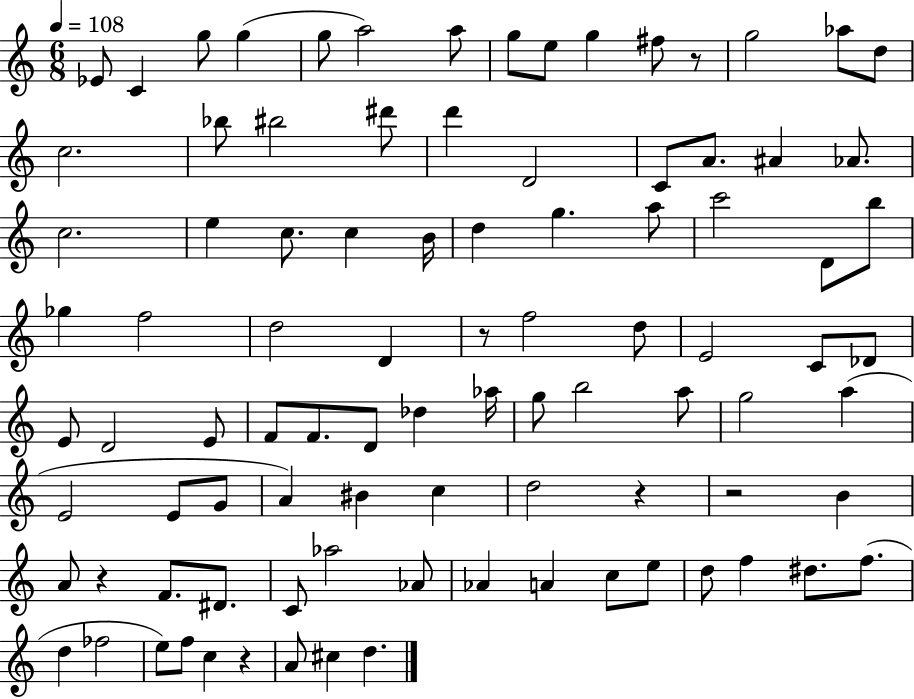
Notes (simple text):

Eb4/e C4/q G5/e G5/q G5/e A5/h A5/e G5/e E5/e G5/q F#5/e R/e G5/h Ab5/e D5/e C5/h. Bb5/e B#5/h D#6/e D6/q D4/h C4/e A4/e. A#4/q Ab4/e. C5/h. E5/q C5/e. C5/q B4/s D5/q G5/q. A5/e C6/h D4/e B5/e Gb5/q F5/h D5/h D4/q R/e F5/h D5/e E4/h C4/e Db4/e E4/e D4/h E4/e F4/e F4/e. D4/e Db5/q Ab5/s G5/e B5/h A5/e G5/h A5/q E4/h E4/e G4/e A4/q B#4/q C5/q D5/h R/q R/h B4/q A4/e R/q F4/e. D#4/e. C4/e Ab5/h Ab4/e Ab4/q A4/q C5/e E5/e D5/e F5/q D#5/e. F5/e. D5/q Fb5/h E5/e F5/e C5/q R/q A4/e C#5/q D5/q.